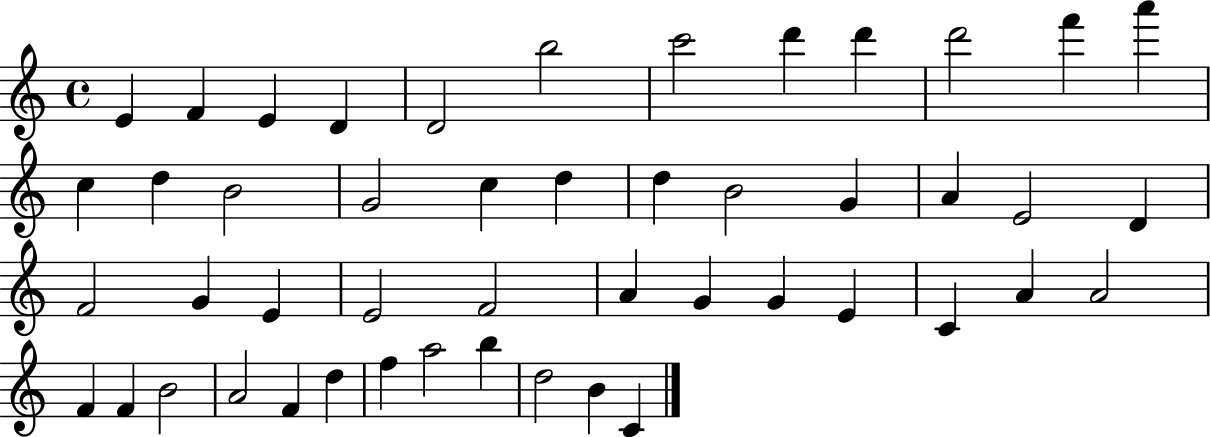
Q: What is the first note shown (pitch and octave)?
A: E4